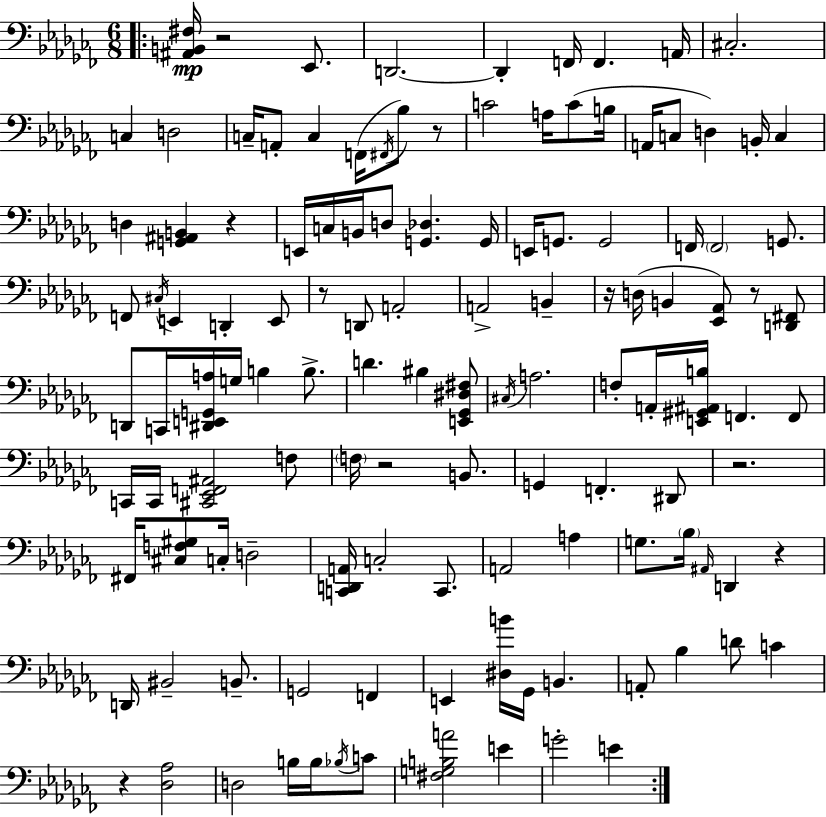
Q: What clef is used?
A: bass